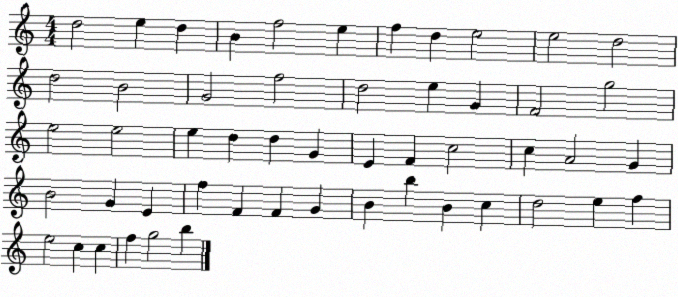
X:1
T:
M:4/4
L:1/8
K:C
d4 e2 d2 | B2 f4 e2 | f2 d2 e4 | e4 d4 |
d4 B4 | G4 f4 | d4 e2 G2 | F4 g4 |
e4 e4 | e2 d2 d2 G2 | E2 F2 c4 | c2 A4 G2 |
B4 G2 E2 | f2 F2 F2 G2 | B2 b2 B2 c2 | d4 e2 f2 |
e4 c2 c2 | f2 g4 b2 |]